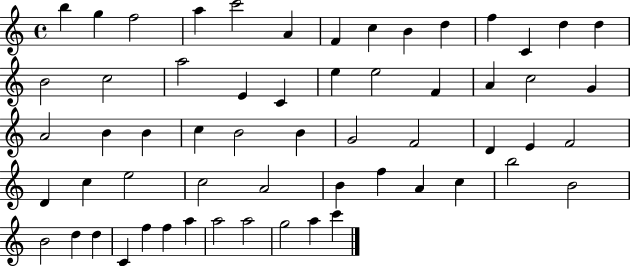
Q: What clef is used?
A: treble